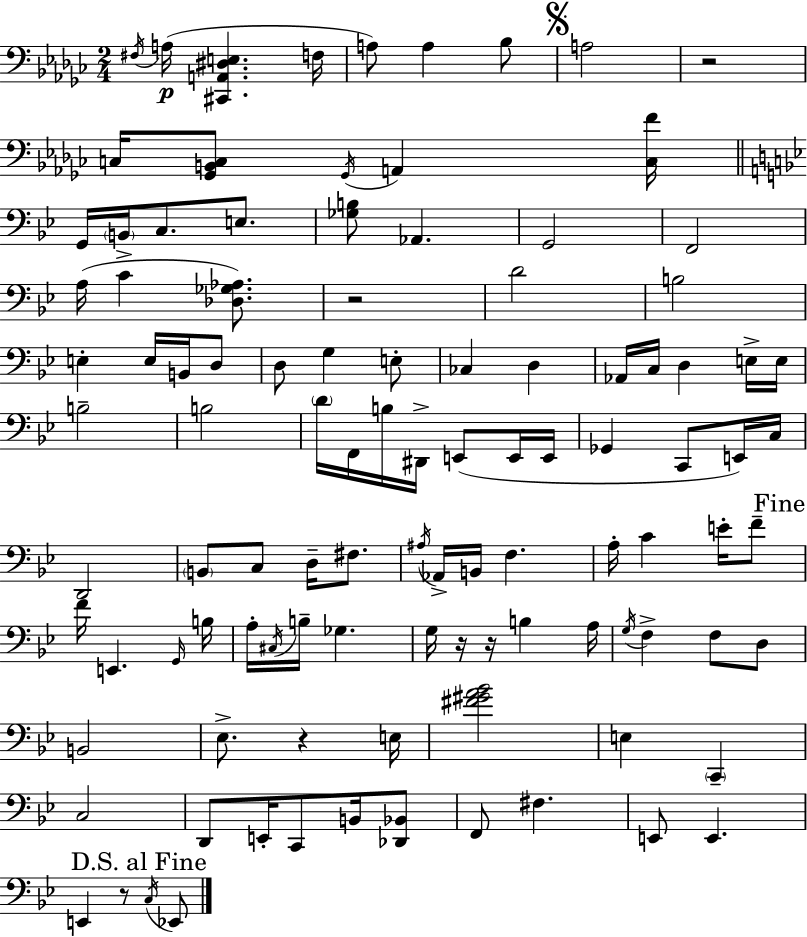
{F#3/s} A3/s [C#2,A2,D#3,E3]/q. F3/s A3/e A3/q Bb3/e A3/h R/h C3/s [Gb2,B2,C3]/e {Gb2/s} A2/q [C3,F4]/s G2/s B2/s C3/e. E3/e. [Gb3,B3]/e Ab2/q. G2/h F2/h A3/s C4/q [Db3,Gb3,Ab3]/e. R/h D4/h B3/h E3/q E3/s B2/s D3/e D3/e G3/q E3/e Cb3/q D3/q Ab2/s C3/s D3/q E3/s E3/s B3/h B3/h D4/s F2/s B3/s D#2/s E2/e E2/s E2/s Gb2/q C2/e E2/s C3/s D2/h B2/e C3/e D3/s F#3/e. {A#3/s} Ab2/s B2/s F3/q. A3/s C4/q E4/s F4/e F4/s E2/q. {G2/s} B3/s A3/s {C#3/s} B3/s Gb3/q. G3/s R/s R/s B3/q A3/s {G3/s} F3/q F3/e D3/e B2/h Eb3/e. R/q E3/s [F#4,G#4,A4,Bb4]/h E3/q C2/q C3/h D2/e E2/s C2/e B2/s [Db2,Bb2]/e F2/e F#3/q. E2/e E2/q. E2/q R/e {C3/s} Eb2/e